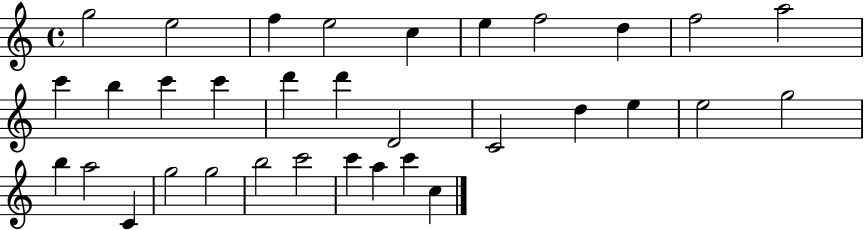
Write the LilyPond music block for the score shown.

{
  \clef treble
  \time 4/4
  \defaultTimeSignature
  \key c \major
  g''2 e''2 | f''4 e''2 c''4 | e''4 f''2 d''4 | f''2 a''2 | \break c'''4 b''4 c'''4 c'''4 | d'''4 d'''4 d'2 | c'2 d''4 e''4 | e''2 g''2 | \break b''4 a''2 c'4 | g''2 g''2 | b''2 c'''2 | c'''4 a''4 c'''4 c''4 | \break \bar "|."
}